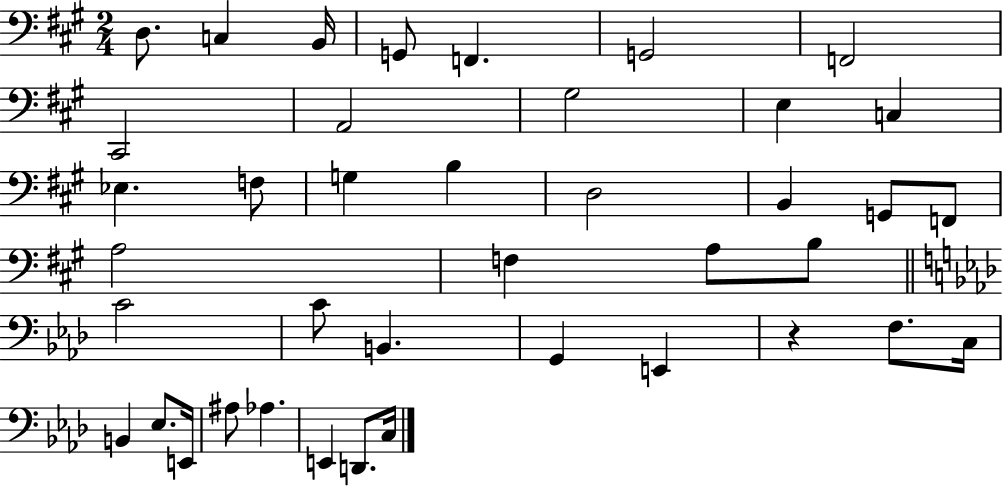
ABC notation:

X:1
T:
M:2/4
L:1/8
K:A clef=bass
D,3/2 =C,2 B,,/2 | =G,, =F,,3 | =G,,4 | =F,,4 |
C,,4 | A,,4 | G,4 | E,2 =C,2 |
_E,3 =F, | =G,2 B,2 | D,4 | B,,2 =G,, =F,, |
A,4 | =F,2 A, B, ||
K:Ab clef=bass
C4 | C =B,,3 | G,,2 =E,,2 | z2 F,3/2 C,/2 |
=B,,2 E,3/2 =E,,/2 | ^A, _A,3 | =E,,2 =D,,3/2 C,/2 |]